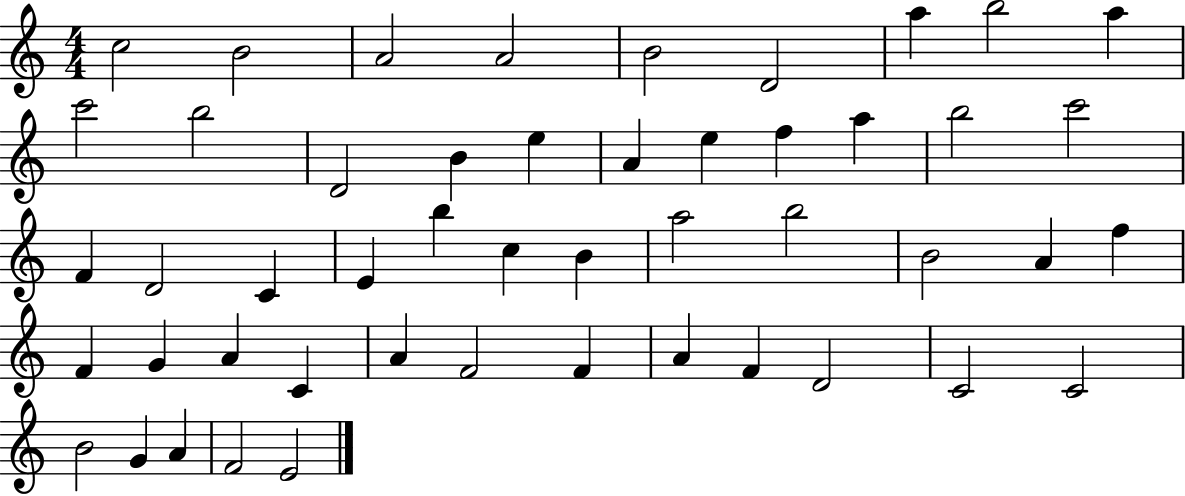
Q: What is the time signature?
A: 4/4